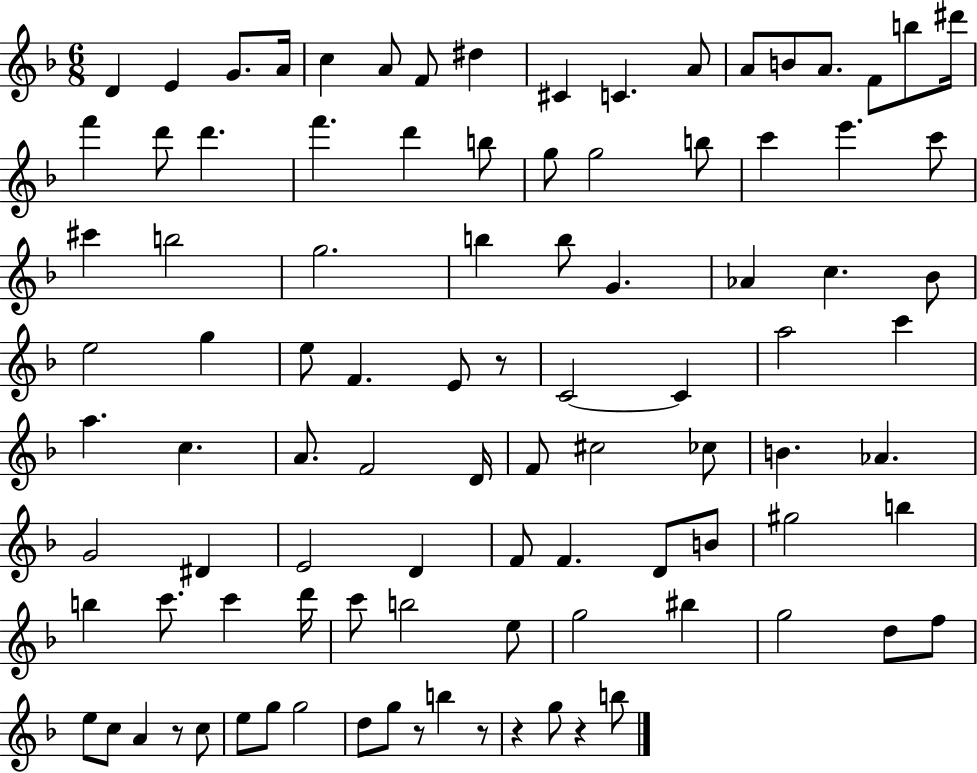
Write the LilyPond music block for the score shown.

{
  \clef treble
  \numericTimeSignature
  \time 6/8
  \key f \major
  d'4 e'4 g'8. a'16 | c''4 a'8 f'8 dis''4 | cis'4 c'4. a'8 | a'8 b'8 a'8. f'8 b''8 dis'''16 | \break f'''4 d'''8 d'''4. | f'''4. d'''4 b''8 | g''8 g''2 b''8 | c'''4 e'''4. c'''8 | \break cis'''4 b''2 | g''2. | b''4 b''8 g'4. | aes'4 c''4. bes'8 | \break e''2 g''4 | e''8 f'4. e'8 r8 | c'2~ c'4 | a''2 c'''4 | \break a''4. c''4. | a'8. f'2 d'16 | f'8 cis''2 ces''8 | b'4. aes'4. | \break g'2 dis'4 | e'2 d'4 | f'8 f'4. d'8 b'8 | gis''2 b''4 | \break b''4 c'''8. c'''4 d'''16 | c'''8 b''2 e''8 | g''2 bis''4 | g''2 d''8 f''8 | \break e''8 c''8 a'4 r8 c''8 | e''8 g''8 g''2 | d''8 g''8 r8 b''4 r8 | r4 g''8 r4 b''8 | \break \bar "|."
}